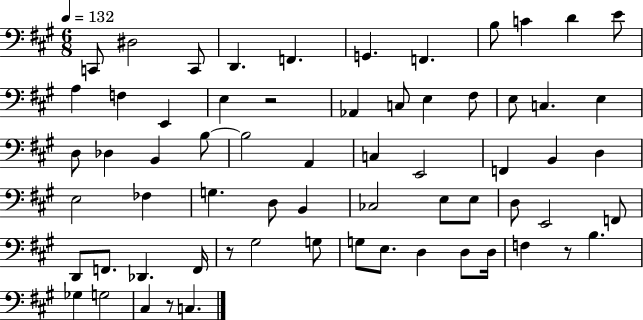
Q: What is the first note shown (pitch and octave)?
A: C2